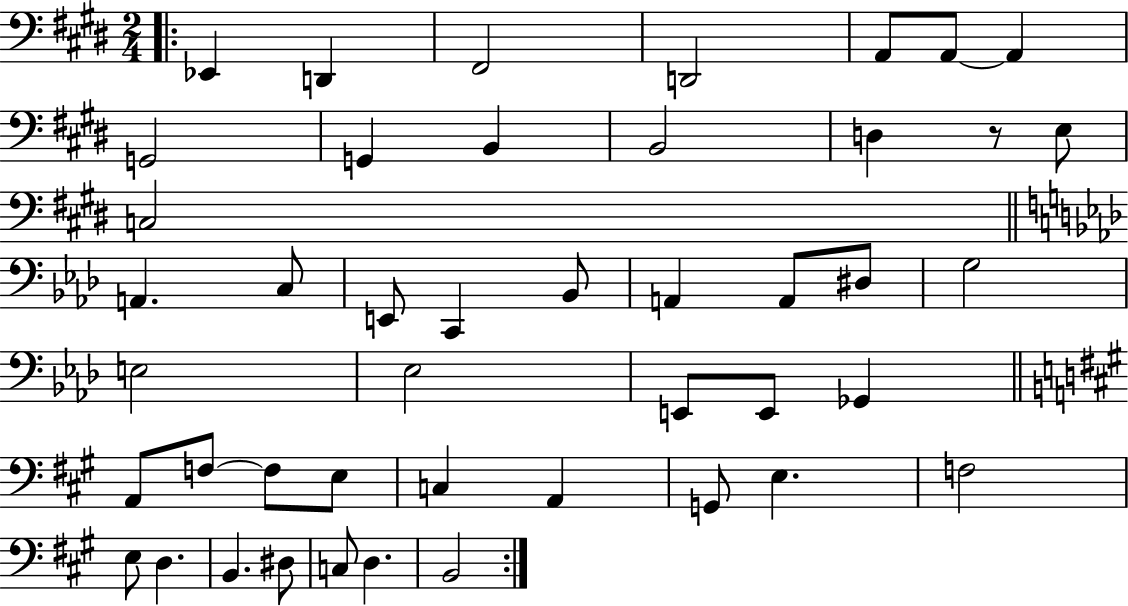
{
  \clef bass
  \numericTimeSignature
  \time 2/4
  \key e \major
  \repeat volta 2 { \bar ".|:" ees,4 d,4 | fis,2 | d,2 | a,8 a,8~ a,4 | \break g,2 | g,4 b,4 | b,2 | d4 r8 e8 | \break c2 | \bar "||" \break \key f \minor a,4. c8 | e,8 c,4 bes,8 | a,4 a,8 dis8 | g2 | \break e2 | ees2 | e,8 e,8 ges,4 | \bar "||" \break \key a \major a,8 f8~ f8 e8 | c4 a,4 | g,8 e4. | f2 | \break e8 d4. | b,4. dis8 | c8 d4. | b,2 | \break }
}